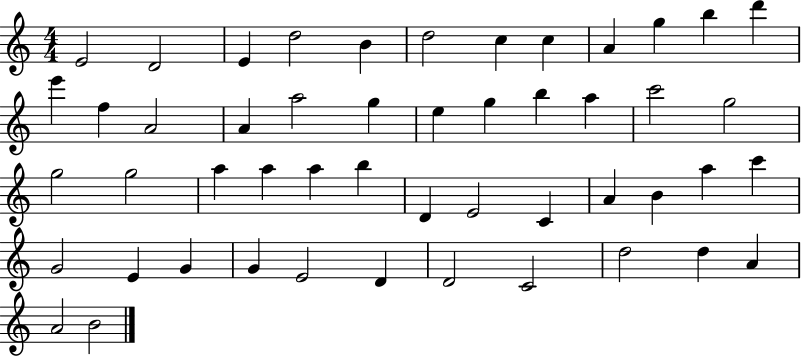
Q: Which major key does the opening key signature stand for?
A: C major